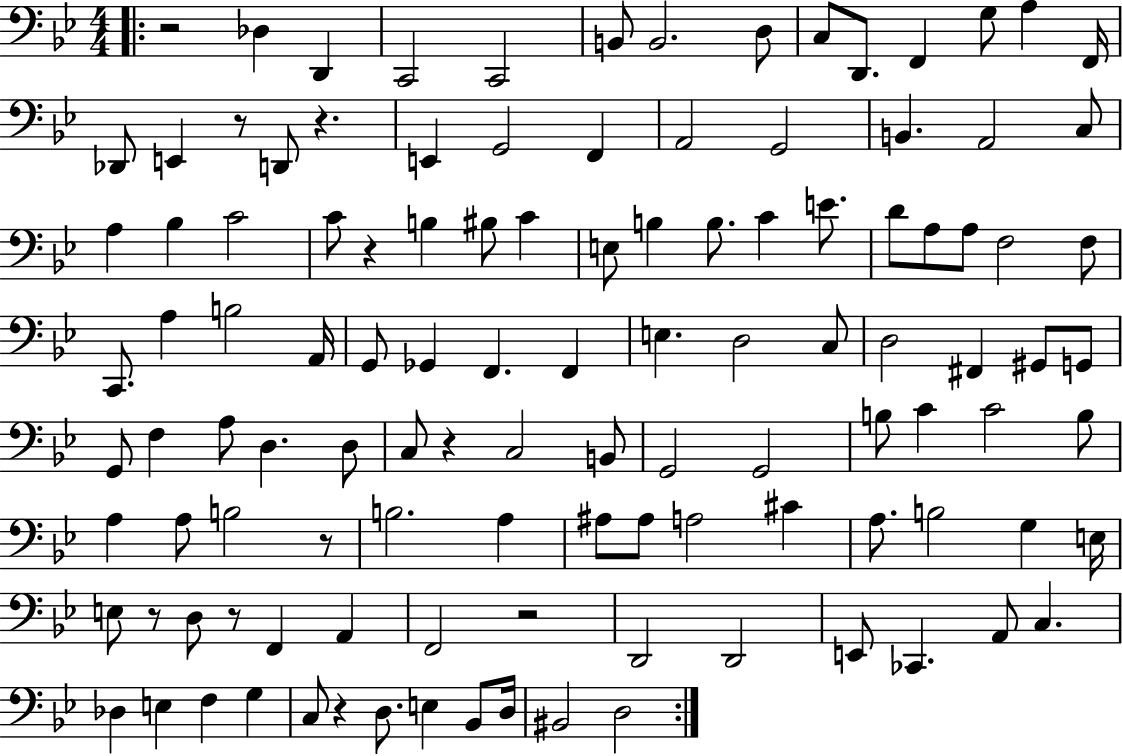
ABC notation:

X:1
T:
M:4/4
L:1/8
K:Bb clef=bass
|: z4 _D,2 =D,,2 | C,,4 C,,4 | =B,, =B,,6 D, | C, D,,3/2 F,,2 G, A,2 F,,/2 |
_D,, =E,,2 z =D,, z3 | =E,,2 G,,4 F,,2 | A,,4 G,,4 | =B,,3 A,,4 C, |
A,2 B,2 C4 | C z2 =B,2 ^B, C2 | =E, =B,2 =B,3/2 C2 =E3/2 | D A, A, F,4 F, |
C,,3/2 A,2 =B,4 A,,/2 | G,, _G,,2 F,,3 F,,2 | =E,3 D,4 C, | D,4 ^F,,2 ^G,, =G,, |
G,, F,2 A, D,3 D, | C, z2 C,4 =B,, | G,,4 G,,4 | =B, C2 C4 =B, |
A,2 A, =B,4 z | =B,6 A,2 | ^A, ^A, =A,4 ^C2 | A,3/2 =B,4 G,2 =E,/2 |
=E, z D, z F,,2 A,,2 | F,,4 z4 | D,,4 D,,4 | =E,, _C,,3 A,, =C,3 |
_D,2 =E,2 F,2 G,2 | C, z2 D,3/2 =E,2 B,, D,/2 | ^B,,4 D,4 :|